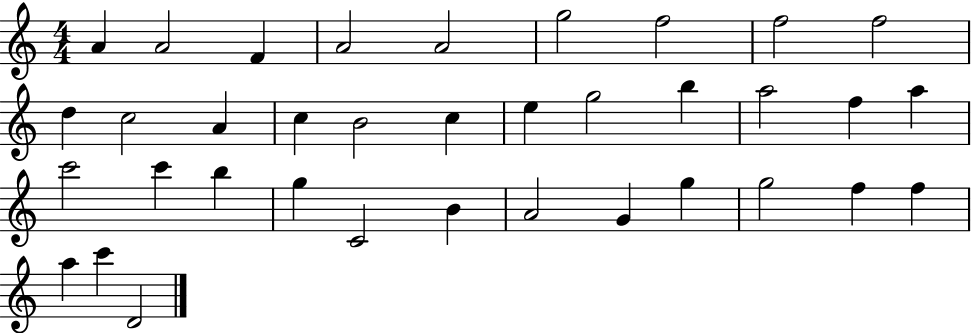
A4/q A4/h F4/q A4/h A4/h G5/h F5/h F5/h F5/h D5/q C5/h A4/q C5/q B4/h C5/q E5/q G5/h B5/q A5/h F5/q A5/q C6/h C6/q B5/q G5/q C4/h B4/q A4/h G4/q G5/q G5/h F5/q F5/q A5/q C6/q D4/h